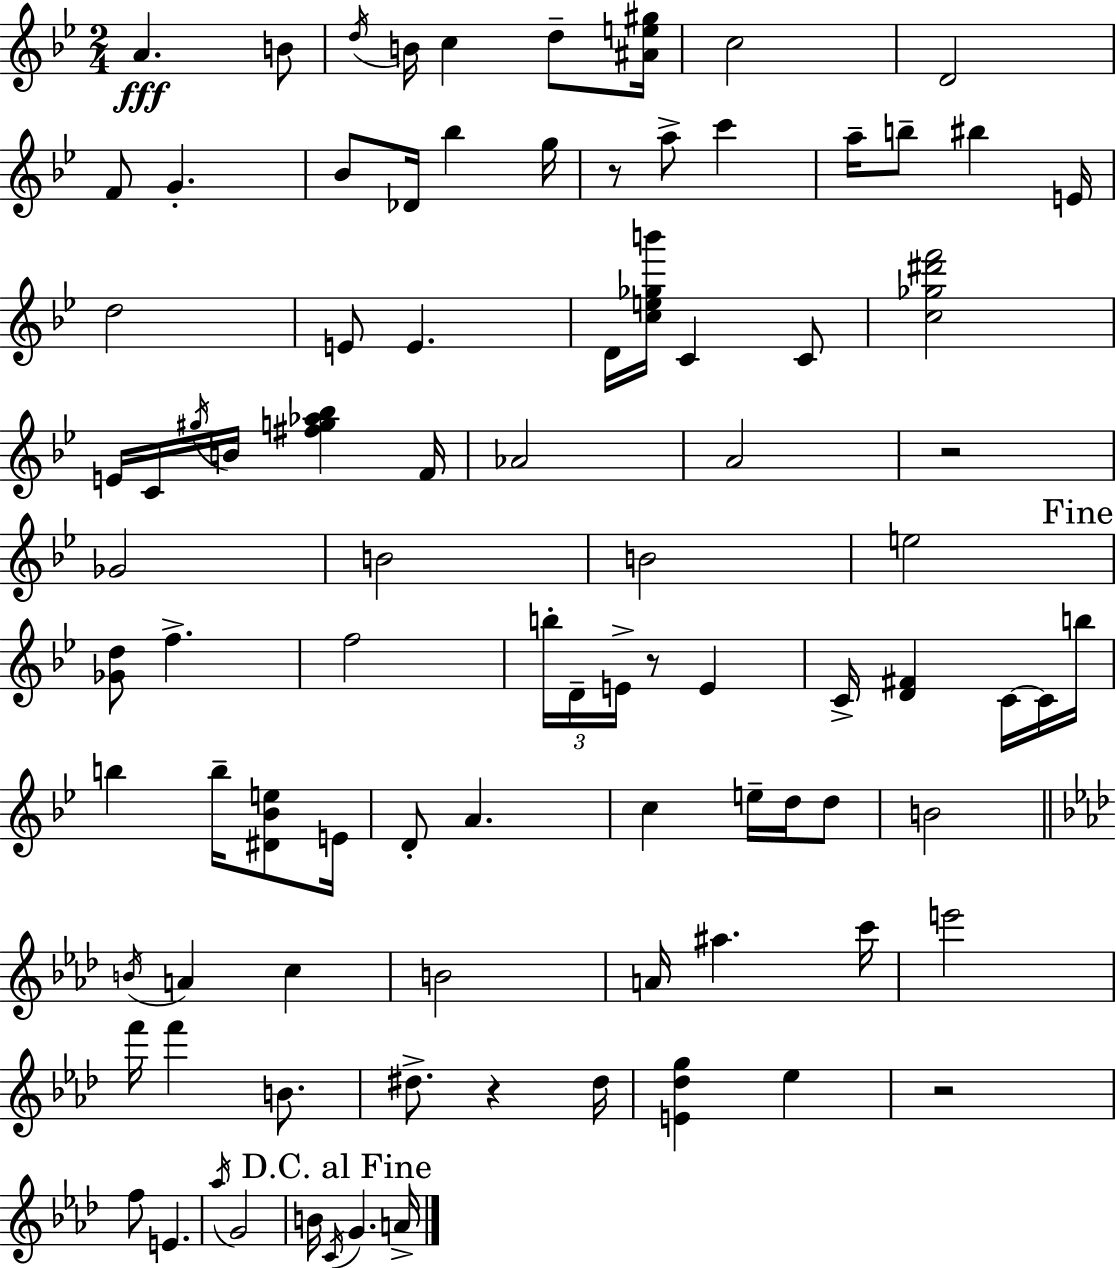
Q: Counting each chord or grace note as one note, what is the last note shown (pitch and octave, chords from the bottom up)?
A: A4